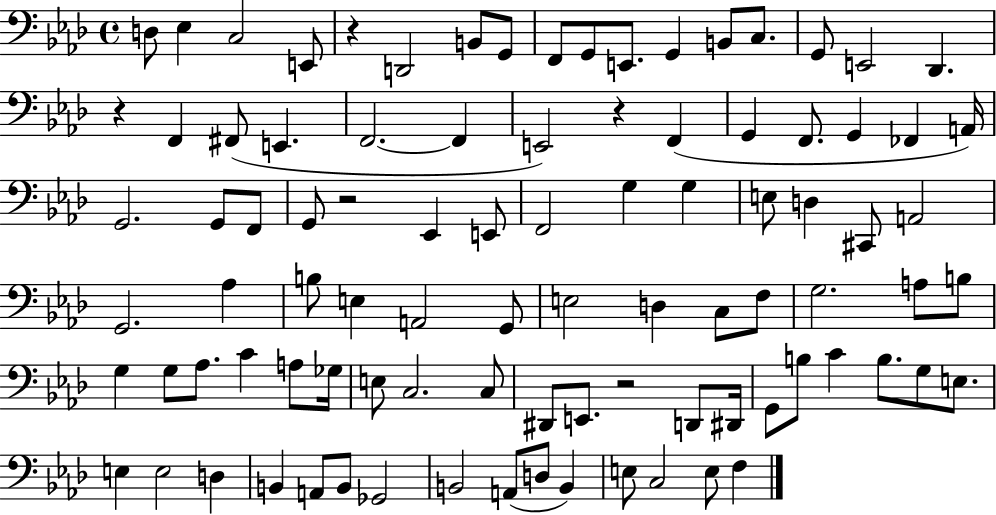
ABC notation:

X:1
T:
M:C
L:1/8
K:Ab clef=bass
=D, E,2 C,4 =E,, | z2 =D,,4 =B,, G,, | F,, G,, =E,,3/2 G,,2 =B,, C,3/2 | G,, =E,,4 D,,3 |
z2 F,,2 (^F,, =E,,3 | F,,6- F,,2 | =E,,4) z2 (F,,2 | G,,2 F,,3/2 G,,2 _F,,2 =A,,/2) |
G,,6 G,, F,, | G,, z4 E,,2 =E,, | F,,4 G,2 G,2 | =E, =D,2 ^C,, =A,,4 |
G,,6 A,2 | =B, =E,2 =A,,4 G,, | =E,4 =D,2 C, F, | G,6 =A, =B, |
G,2 G, A,3/2 C2 =A, _G,/2 | =E, C,6 C, | ^D,, =E,,3/2 z4 =D,, ^D,,/2 | G,, =B, C2 =B,3/2 G, =E,3/2 |
=E,2 =E,4 =D,2 | =B,,2 =A,, =B,, _G,,4 | =B,,4 (=A,, =D, =B,,2) | =E, C,4 =E, F,2 |]